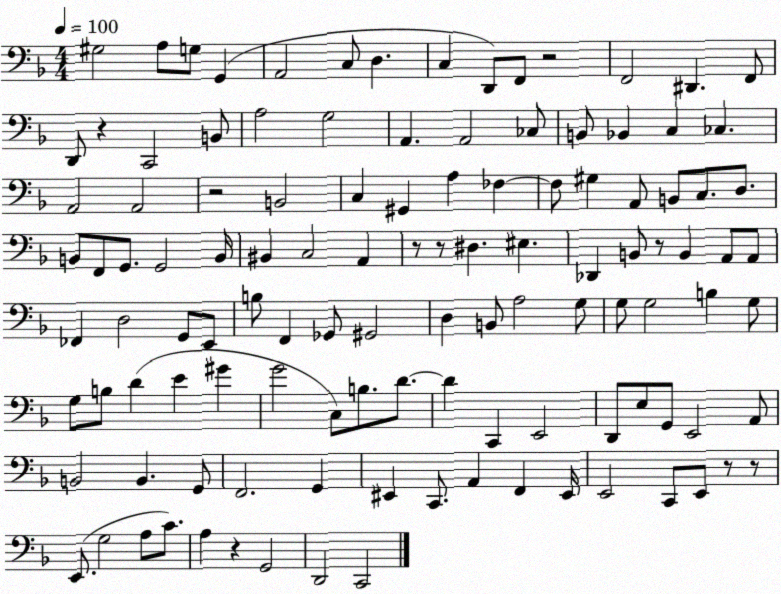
X:1
T:
M:4/4
L:1/8
Q:1/4=100
K:F clef=bass
^G,4 A, =G, (=G,,2 | A,,4 C, D,3 | C,2 D,,) F,, z4 | F,,4 ^D,,3 F,, |
D,, z2 C,,4 =B,, | A,4 G,4 | A,,3 A,,4 _C, | =B,, _B,,2 C,2 _C,3 |
A,,4 A,,4 | z4 =B,,4 | C,2 ^G,,2 A,2 _F,2- | _F, ^G,2 A,, =B,, C,3/2 D,3/2 |
=B,, F,, G,,3/2 G,,4 =B,,/2 | ^B,,2 C,4 A,,2 | z z ^D,3 ^E,3 | _D,,2 =B,, z =B,,2 A,, A,, |
_F,,2 D,4 G,, E,, | =B, F,,2 _G,, ^G,,4 | D,2 =B,, A,4 G, | G, G,4 =B,2 G, |
G, =B, (D2 E2 ^G2 | G4 C,) =B,3/2 D3/2- | D2 C,,2 E,,4 | D,, E, G,, E,,4 A,, |
=B,,4 =B,,3 G,, | F,,6 G,,2 | ^E,,2 C,,3/2 A,,2 F,,2 ^E,,/2 | E,,4 C,, E,, z z |
(E,,3/2 G,4 A, C3/2) | A,2 z2 G,,4 | D,,4 C,,4 |]